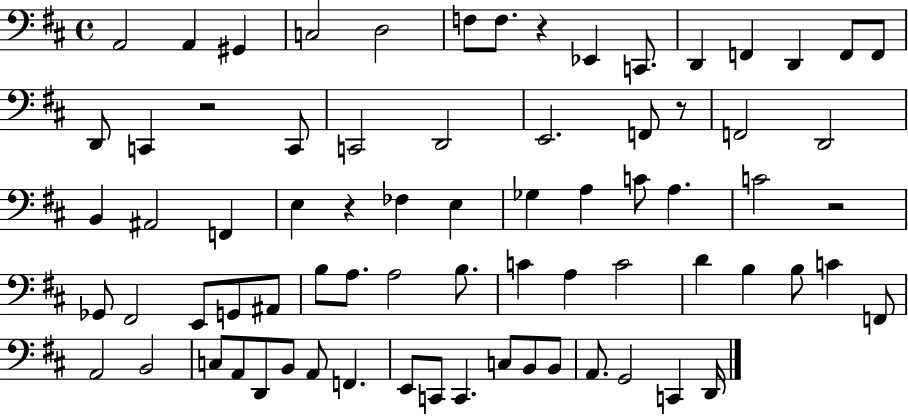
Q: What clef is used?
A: bass